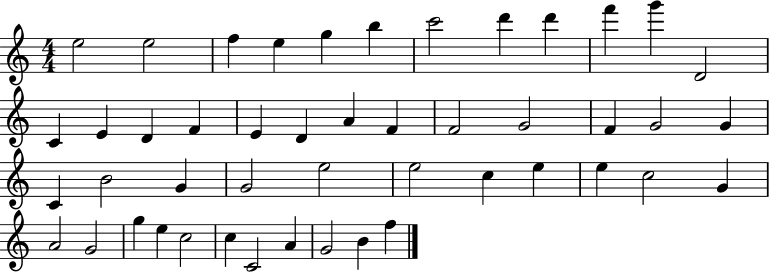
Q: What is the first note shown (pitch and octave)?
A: E5